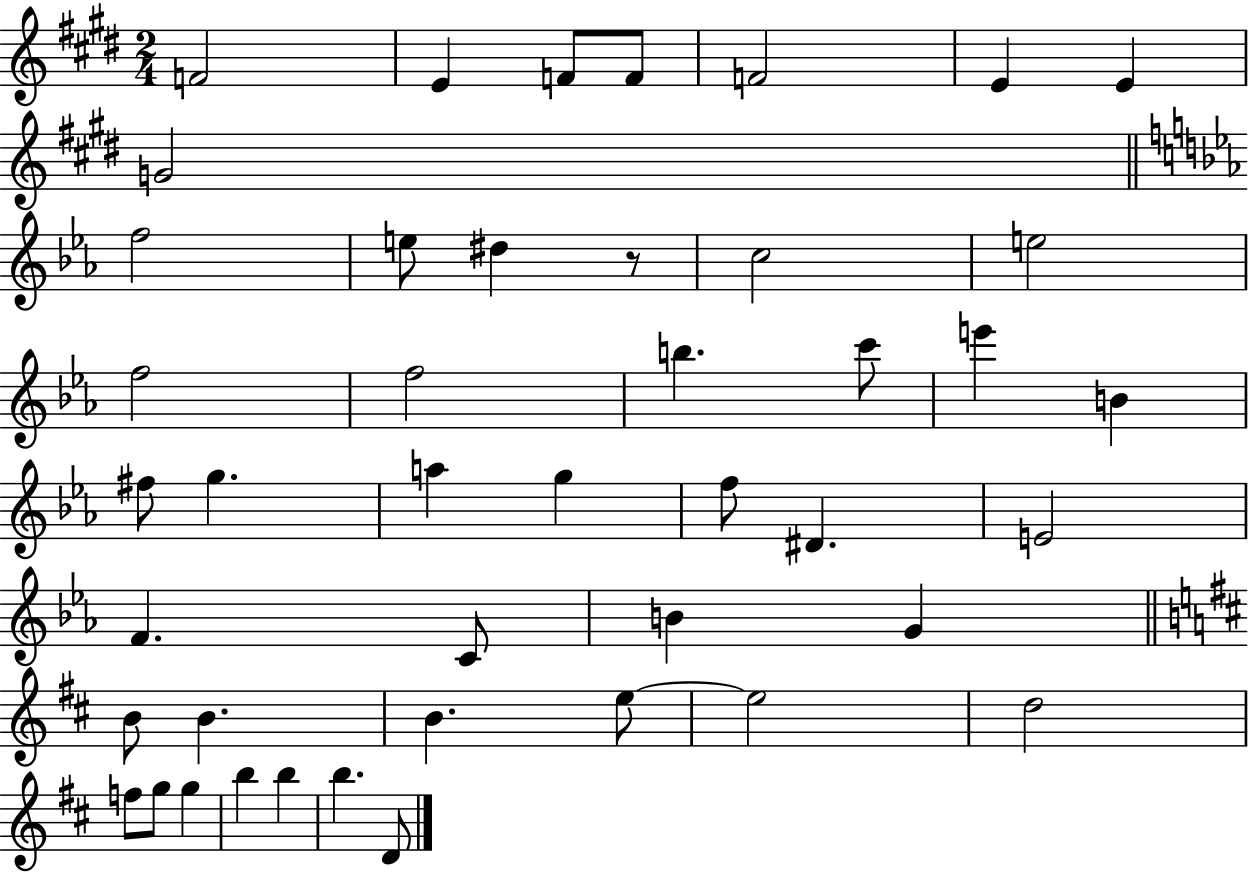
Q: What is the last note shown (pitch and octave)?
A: D4